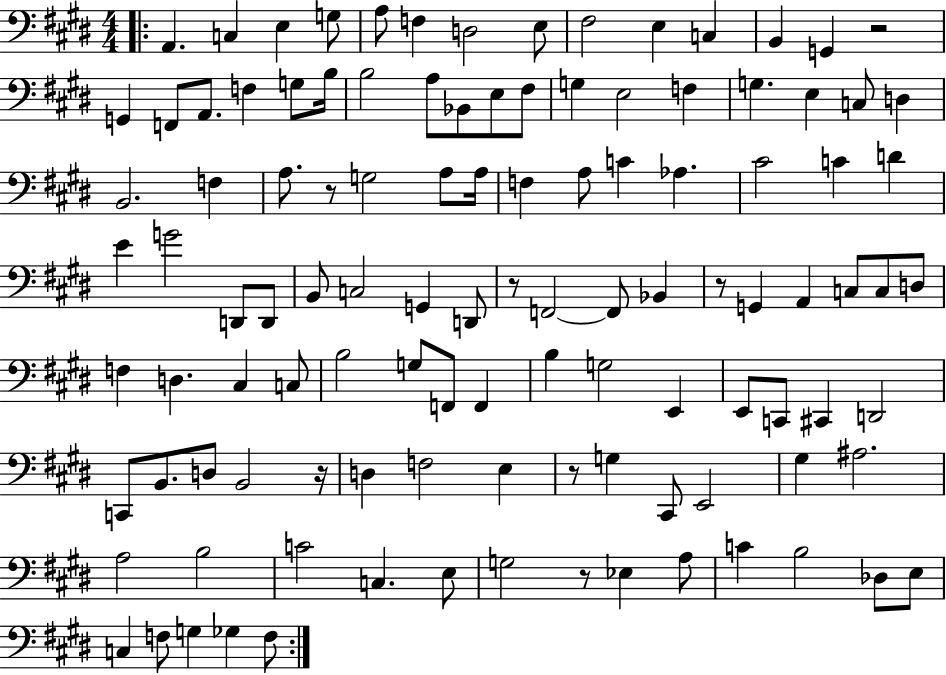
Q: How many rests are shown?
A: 7